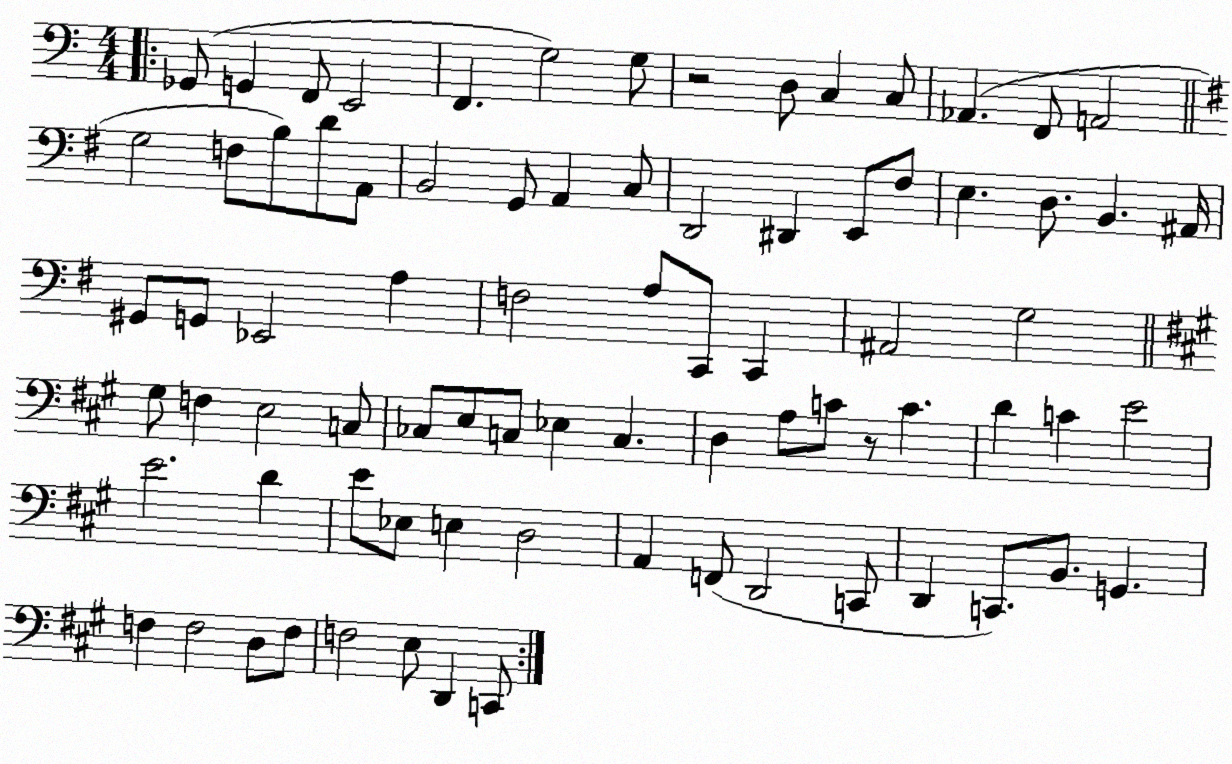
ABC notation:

X:1
T:
M:4/4
L:1/8
K:C clef=bass
|: (_G,, =G,,2 F,, E,,4 | F,,3 G,4) G, | z4 D, C,2 C, | (_A,,3 F,, =A,,4 ||
K:Em clef=bass
G,4 =F, B,) D A,, | B,,4 G,, A,,2 C, | D,,4 ^D,,2 E,, F, | E,3 D,3/2 B,,3 ^A,,/2 |
^G,, =G,, _E,,4 A,2 | =F,4 A, C,, C,,2 | ^A,,4 G,4 ||
K:A clef=bass
G, =F,2 E,4 =C, | _C, E, =C, _E,2 =C,3 | D,2 A, =C z =C3 | D2 =C2 E4 |
E6 D2 | E _E, =E,2 D,4 | A,,2 (=F,, D,,4 =C,, | D,,2 =C,,3/2) B,,3/2 =G,,3 |
=F,2 =F,4 D, =F, | =F,4 E, D,,2 =C,, :|